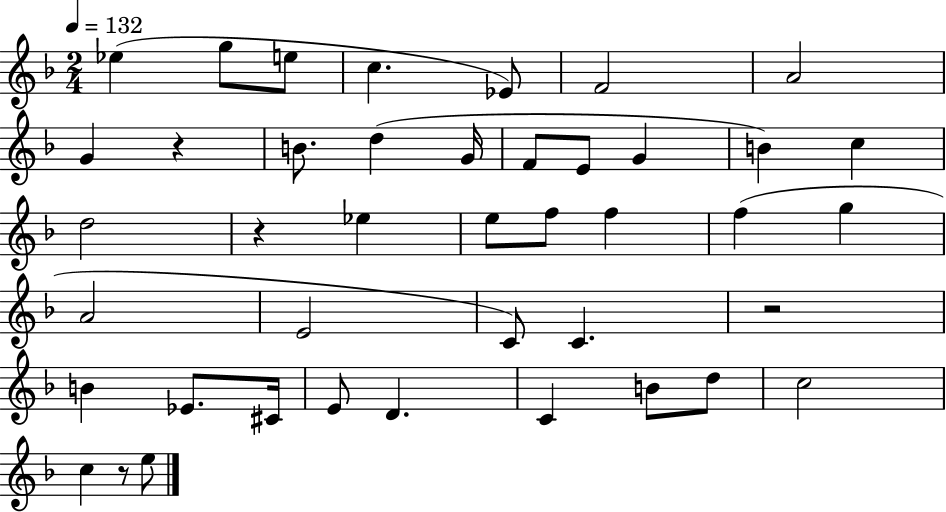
{
  \clef treble
  \numericTimeSignature
  \time 2/4
  \key f \major
  \tempo 4 = 132
  ees''4( g''8 e''8 | c''4. ees'8) | f'2 | a'2 | \break g'4 r4 | b'8. d''4( g'16 | f'8 e'8 g'4 | b'4) c''4 | \break d''2 | r4 ees''4 | e''8 f''8 f''4 | f''4( g''4 | \break a'2 | e'2 | c'8) c'4. | r2 | \break b'4 ees'8. cis'16 | e'8 d'4. | c'4 b'8 d''8 | c''2 | \break c''4 r8 e''8 | \bar "|."
}